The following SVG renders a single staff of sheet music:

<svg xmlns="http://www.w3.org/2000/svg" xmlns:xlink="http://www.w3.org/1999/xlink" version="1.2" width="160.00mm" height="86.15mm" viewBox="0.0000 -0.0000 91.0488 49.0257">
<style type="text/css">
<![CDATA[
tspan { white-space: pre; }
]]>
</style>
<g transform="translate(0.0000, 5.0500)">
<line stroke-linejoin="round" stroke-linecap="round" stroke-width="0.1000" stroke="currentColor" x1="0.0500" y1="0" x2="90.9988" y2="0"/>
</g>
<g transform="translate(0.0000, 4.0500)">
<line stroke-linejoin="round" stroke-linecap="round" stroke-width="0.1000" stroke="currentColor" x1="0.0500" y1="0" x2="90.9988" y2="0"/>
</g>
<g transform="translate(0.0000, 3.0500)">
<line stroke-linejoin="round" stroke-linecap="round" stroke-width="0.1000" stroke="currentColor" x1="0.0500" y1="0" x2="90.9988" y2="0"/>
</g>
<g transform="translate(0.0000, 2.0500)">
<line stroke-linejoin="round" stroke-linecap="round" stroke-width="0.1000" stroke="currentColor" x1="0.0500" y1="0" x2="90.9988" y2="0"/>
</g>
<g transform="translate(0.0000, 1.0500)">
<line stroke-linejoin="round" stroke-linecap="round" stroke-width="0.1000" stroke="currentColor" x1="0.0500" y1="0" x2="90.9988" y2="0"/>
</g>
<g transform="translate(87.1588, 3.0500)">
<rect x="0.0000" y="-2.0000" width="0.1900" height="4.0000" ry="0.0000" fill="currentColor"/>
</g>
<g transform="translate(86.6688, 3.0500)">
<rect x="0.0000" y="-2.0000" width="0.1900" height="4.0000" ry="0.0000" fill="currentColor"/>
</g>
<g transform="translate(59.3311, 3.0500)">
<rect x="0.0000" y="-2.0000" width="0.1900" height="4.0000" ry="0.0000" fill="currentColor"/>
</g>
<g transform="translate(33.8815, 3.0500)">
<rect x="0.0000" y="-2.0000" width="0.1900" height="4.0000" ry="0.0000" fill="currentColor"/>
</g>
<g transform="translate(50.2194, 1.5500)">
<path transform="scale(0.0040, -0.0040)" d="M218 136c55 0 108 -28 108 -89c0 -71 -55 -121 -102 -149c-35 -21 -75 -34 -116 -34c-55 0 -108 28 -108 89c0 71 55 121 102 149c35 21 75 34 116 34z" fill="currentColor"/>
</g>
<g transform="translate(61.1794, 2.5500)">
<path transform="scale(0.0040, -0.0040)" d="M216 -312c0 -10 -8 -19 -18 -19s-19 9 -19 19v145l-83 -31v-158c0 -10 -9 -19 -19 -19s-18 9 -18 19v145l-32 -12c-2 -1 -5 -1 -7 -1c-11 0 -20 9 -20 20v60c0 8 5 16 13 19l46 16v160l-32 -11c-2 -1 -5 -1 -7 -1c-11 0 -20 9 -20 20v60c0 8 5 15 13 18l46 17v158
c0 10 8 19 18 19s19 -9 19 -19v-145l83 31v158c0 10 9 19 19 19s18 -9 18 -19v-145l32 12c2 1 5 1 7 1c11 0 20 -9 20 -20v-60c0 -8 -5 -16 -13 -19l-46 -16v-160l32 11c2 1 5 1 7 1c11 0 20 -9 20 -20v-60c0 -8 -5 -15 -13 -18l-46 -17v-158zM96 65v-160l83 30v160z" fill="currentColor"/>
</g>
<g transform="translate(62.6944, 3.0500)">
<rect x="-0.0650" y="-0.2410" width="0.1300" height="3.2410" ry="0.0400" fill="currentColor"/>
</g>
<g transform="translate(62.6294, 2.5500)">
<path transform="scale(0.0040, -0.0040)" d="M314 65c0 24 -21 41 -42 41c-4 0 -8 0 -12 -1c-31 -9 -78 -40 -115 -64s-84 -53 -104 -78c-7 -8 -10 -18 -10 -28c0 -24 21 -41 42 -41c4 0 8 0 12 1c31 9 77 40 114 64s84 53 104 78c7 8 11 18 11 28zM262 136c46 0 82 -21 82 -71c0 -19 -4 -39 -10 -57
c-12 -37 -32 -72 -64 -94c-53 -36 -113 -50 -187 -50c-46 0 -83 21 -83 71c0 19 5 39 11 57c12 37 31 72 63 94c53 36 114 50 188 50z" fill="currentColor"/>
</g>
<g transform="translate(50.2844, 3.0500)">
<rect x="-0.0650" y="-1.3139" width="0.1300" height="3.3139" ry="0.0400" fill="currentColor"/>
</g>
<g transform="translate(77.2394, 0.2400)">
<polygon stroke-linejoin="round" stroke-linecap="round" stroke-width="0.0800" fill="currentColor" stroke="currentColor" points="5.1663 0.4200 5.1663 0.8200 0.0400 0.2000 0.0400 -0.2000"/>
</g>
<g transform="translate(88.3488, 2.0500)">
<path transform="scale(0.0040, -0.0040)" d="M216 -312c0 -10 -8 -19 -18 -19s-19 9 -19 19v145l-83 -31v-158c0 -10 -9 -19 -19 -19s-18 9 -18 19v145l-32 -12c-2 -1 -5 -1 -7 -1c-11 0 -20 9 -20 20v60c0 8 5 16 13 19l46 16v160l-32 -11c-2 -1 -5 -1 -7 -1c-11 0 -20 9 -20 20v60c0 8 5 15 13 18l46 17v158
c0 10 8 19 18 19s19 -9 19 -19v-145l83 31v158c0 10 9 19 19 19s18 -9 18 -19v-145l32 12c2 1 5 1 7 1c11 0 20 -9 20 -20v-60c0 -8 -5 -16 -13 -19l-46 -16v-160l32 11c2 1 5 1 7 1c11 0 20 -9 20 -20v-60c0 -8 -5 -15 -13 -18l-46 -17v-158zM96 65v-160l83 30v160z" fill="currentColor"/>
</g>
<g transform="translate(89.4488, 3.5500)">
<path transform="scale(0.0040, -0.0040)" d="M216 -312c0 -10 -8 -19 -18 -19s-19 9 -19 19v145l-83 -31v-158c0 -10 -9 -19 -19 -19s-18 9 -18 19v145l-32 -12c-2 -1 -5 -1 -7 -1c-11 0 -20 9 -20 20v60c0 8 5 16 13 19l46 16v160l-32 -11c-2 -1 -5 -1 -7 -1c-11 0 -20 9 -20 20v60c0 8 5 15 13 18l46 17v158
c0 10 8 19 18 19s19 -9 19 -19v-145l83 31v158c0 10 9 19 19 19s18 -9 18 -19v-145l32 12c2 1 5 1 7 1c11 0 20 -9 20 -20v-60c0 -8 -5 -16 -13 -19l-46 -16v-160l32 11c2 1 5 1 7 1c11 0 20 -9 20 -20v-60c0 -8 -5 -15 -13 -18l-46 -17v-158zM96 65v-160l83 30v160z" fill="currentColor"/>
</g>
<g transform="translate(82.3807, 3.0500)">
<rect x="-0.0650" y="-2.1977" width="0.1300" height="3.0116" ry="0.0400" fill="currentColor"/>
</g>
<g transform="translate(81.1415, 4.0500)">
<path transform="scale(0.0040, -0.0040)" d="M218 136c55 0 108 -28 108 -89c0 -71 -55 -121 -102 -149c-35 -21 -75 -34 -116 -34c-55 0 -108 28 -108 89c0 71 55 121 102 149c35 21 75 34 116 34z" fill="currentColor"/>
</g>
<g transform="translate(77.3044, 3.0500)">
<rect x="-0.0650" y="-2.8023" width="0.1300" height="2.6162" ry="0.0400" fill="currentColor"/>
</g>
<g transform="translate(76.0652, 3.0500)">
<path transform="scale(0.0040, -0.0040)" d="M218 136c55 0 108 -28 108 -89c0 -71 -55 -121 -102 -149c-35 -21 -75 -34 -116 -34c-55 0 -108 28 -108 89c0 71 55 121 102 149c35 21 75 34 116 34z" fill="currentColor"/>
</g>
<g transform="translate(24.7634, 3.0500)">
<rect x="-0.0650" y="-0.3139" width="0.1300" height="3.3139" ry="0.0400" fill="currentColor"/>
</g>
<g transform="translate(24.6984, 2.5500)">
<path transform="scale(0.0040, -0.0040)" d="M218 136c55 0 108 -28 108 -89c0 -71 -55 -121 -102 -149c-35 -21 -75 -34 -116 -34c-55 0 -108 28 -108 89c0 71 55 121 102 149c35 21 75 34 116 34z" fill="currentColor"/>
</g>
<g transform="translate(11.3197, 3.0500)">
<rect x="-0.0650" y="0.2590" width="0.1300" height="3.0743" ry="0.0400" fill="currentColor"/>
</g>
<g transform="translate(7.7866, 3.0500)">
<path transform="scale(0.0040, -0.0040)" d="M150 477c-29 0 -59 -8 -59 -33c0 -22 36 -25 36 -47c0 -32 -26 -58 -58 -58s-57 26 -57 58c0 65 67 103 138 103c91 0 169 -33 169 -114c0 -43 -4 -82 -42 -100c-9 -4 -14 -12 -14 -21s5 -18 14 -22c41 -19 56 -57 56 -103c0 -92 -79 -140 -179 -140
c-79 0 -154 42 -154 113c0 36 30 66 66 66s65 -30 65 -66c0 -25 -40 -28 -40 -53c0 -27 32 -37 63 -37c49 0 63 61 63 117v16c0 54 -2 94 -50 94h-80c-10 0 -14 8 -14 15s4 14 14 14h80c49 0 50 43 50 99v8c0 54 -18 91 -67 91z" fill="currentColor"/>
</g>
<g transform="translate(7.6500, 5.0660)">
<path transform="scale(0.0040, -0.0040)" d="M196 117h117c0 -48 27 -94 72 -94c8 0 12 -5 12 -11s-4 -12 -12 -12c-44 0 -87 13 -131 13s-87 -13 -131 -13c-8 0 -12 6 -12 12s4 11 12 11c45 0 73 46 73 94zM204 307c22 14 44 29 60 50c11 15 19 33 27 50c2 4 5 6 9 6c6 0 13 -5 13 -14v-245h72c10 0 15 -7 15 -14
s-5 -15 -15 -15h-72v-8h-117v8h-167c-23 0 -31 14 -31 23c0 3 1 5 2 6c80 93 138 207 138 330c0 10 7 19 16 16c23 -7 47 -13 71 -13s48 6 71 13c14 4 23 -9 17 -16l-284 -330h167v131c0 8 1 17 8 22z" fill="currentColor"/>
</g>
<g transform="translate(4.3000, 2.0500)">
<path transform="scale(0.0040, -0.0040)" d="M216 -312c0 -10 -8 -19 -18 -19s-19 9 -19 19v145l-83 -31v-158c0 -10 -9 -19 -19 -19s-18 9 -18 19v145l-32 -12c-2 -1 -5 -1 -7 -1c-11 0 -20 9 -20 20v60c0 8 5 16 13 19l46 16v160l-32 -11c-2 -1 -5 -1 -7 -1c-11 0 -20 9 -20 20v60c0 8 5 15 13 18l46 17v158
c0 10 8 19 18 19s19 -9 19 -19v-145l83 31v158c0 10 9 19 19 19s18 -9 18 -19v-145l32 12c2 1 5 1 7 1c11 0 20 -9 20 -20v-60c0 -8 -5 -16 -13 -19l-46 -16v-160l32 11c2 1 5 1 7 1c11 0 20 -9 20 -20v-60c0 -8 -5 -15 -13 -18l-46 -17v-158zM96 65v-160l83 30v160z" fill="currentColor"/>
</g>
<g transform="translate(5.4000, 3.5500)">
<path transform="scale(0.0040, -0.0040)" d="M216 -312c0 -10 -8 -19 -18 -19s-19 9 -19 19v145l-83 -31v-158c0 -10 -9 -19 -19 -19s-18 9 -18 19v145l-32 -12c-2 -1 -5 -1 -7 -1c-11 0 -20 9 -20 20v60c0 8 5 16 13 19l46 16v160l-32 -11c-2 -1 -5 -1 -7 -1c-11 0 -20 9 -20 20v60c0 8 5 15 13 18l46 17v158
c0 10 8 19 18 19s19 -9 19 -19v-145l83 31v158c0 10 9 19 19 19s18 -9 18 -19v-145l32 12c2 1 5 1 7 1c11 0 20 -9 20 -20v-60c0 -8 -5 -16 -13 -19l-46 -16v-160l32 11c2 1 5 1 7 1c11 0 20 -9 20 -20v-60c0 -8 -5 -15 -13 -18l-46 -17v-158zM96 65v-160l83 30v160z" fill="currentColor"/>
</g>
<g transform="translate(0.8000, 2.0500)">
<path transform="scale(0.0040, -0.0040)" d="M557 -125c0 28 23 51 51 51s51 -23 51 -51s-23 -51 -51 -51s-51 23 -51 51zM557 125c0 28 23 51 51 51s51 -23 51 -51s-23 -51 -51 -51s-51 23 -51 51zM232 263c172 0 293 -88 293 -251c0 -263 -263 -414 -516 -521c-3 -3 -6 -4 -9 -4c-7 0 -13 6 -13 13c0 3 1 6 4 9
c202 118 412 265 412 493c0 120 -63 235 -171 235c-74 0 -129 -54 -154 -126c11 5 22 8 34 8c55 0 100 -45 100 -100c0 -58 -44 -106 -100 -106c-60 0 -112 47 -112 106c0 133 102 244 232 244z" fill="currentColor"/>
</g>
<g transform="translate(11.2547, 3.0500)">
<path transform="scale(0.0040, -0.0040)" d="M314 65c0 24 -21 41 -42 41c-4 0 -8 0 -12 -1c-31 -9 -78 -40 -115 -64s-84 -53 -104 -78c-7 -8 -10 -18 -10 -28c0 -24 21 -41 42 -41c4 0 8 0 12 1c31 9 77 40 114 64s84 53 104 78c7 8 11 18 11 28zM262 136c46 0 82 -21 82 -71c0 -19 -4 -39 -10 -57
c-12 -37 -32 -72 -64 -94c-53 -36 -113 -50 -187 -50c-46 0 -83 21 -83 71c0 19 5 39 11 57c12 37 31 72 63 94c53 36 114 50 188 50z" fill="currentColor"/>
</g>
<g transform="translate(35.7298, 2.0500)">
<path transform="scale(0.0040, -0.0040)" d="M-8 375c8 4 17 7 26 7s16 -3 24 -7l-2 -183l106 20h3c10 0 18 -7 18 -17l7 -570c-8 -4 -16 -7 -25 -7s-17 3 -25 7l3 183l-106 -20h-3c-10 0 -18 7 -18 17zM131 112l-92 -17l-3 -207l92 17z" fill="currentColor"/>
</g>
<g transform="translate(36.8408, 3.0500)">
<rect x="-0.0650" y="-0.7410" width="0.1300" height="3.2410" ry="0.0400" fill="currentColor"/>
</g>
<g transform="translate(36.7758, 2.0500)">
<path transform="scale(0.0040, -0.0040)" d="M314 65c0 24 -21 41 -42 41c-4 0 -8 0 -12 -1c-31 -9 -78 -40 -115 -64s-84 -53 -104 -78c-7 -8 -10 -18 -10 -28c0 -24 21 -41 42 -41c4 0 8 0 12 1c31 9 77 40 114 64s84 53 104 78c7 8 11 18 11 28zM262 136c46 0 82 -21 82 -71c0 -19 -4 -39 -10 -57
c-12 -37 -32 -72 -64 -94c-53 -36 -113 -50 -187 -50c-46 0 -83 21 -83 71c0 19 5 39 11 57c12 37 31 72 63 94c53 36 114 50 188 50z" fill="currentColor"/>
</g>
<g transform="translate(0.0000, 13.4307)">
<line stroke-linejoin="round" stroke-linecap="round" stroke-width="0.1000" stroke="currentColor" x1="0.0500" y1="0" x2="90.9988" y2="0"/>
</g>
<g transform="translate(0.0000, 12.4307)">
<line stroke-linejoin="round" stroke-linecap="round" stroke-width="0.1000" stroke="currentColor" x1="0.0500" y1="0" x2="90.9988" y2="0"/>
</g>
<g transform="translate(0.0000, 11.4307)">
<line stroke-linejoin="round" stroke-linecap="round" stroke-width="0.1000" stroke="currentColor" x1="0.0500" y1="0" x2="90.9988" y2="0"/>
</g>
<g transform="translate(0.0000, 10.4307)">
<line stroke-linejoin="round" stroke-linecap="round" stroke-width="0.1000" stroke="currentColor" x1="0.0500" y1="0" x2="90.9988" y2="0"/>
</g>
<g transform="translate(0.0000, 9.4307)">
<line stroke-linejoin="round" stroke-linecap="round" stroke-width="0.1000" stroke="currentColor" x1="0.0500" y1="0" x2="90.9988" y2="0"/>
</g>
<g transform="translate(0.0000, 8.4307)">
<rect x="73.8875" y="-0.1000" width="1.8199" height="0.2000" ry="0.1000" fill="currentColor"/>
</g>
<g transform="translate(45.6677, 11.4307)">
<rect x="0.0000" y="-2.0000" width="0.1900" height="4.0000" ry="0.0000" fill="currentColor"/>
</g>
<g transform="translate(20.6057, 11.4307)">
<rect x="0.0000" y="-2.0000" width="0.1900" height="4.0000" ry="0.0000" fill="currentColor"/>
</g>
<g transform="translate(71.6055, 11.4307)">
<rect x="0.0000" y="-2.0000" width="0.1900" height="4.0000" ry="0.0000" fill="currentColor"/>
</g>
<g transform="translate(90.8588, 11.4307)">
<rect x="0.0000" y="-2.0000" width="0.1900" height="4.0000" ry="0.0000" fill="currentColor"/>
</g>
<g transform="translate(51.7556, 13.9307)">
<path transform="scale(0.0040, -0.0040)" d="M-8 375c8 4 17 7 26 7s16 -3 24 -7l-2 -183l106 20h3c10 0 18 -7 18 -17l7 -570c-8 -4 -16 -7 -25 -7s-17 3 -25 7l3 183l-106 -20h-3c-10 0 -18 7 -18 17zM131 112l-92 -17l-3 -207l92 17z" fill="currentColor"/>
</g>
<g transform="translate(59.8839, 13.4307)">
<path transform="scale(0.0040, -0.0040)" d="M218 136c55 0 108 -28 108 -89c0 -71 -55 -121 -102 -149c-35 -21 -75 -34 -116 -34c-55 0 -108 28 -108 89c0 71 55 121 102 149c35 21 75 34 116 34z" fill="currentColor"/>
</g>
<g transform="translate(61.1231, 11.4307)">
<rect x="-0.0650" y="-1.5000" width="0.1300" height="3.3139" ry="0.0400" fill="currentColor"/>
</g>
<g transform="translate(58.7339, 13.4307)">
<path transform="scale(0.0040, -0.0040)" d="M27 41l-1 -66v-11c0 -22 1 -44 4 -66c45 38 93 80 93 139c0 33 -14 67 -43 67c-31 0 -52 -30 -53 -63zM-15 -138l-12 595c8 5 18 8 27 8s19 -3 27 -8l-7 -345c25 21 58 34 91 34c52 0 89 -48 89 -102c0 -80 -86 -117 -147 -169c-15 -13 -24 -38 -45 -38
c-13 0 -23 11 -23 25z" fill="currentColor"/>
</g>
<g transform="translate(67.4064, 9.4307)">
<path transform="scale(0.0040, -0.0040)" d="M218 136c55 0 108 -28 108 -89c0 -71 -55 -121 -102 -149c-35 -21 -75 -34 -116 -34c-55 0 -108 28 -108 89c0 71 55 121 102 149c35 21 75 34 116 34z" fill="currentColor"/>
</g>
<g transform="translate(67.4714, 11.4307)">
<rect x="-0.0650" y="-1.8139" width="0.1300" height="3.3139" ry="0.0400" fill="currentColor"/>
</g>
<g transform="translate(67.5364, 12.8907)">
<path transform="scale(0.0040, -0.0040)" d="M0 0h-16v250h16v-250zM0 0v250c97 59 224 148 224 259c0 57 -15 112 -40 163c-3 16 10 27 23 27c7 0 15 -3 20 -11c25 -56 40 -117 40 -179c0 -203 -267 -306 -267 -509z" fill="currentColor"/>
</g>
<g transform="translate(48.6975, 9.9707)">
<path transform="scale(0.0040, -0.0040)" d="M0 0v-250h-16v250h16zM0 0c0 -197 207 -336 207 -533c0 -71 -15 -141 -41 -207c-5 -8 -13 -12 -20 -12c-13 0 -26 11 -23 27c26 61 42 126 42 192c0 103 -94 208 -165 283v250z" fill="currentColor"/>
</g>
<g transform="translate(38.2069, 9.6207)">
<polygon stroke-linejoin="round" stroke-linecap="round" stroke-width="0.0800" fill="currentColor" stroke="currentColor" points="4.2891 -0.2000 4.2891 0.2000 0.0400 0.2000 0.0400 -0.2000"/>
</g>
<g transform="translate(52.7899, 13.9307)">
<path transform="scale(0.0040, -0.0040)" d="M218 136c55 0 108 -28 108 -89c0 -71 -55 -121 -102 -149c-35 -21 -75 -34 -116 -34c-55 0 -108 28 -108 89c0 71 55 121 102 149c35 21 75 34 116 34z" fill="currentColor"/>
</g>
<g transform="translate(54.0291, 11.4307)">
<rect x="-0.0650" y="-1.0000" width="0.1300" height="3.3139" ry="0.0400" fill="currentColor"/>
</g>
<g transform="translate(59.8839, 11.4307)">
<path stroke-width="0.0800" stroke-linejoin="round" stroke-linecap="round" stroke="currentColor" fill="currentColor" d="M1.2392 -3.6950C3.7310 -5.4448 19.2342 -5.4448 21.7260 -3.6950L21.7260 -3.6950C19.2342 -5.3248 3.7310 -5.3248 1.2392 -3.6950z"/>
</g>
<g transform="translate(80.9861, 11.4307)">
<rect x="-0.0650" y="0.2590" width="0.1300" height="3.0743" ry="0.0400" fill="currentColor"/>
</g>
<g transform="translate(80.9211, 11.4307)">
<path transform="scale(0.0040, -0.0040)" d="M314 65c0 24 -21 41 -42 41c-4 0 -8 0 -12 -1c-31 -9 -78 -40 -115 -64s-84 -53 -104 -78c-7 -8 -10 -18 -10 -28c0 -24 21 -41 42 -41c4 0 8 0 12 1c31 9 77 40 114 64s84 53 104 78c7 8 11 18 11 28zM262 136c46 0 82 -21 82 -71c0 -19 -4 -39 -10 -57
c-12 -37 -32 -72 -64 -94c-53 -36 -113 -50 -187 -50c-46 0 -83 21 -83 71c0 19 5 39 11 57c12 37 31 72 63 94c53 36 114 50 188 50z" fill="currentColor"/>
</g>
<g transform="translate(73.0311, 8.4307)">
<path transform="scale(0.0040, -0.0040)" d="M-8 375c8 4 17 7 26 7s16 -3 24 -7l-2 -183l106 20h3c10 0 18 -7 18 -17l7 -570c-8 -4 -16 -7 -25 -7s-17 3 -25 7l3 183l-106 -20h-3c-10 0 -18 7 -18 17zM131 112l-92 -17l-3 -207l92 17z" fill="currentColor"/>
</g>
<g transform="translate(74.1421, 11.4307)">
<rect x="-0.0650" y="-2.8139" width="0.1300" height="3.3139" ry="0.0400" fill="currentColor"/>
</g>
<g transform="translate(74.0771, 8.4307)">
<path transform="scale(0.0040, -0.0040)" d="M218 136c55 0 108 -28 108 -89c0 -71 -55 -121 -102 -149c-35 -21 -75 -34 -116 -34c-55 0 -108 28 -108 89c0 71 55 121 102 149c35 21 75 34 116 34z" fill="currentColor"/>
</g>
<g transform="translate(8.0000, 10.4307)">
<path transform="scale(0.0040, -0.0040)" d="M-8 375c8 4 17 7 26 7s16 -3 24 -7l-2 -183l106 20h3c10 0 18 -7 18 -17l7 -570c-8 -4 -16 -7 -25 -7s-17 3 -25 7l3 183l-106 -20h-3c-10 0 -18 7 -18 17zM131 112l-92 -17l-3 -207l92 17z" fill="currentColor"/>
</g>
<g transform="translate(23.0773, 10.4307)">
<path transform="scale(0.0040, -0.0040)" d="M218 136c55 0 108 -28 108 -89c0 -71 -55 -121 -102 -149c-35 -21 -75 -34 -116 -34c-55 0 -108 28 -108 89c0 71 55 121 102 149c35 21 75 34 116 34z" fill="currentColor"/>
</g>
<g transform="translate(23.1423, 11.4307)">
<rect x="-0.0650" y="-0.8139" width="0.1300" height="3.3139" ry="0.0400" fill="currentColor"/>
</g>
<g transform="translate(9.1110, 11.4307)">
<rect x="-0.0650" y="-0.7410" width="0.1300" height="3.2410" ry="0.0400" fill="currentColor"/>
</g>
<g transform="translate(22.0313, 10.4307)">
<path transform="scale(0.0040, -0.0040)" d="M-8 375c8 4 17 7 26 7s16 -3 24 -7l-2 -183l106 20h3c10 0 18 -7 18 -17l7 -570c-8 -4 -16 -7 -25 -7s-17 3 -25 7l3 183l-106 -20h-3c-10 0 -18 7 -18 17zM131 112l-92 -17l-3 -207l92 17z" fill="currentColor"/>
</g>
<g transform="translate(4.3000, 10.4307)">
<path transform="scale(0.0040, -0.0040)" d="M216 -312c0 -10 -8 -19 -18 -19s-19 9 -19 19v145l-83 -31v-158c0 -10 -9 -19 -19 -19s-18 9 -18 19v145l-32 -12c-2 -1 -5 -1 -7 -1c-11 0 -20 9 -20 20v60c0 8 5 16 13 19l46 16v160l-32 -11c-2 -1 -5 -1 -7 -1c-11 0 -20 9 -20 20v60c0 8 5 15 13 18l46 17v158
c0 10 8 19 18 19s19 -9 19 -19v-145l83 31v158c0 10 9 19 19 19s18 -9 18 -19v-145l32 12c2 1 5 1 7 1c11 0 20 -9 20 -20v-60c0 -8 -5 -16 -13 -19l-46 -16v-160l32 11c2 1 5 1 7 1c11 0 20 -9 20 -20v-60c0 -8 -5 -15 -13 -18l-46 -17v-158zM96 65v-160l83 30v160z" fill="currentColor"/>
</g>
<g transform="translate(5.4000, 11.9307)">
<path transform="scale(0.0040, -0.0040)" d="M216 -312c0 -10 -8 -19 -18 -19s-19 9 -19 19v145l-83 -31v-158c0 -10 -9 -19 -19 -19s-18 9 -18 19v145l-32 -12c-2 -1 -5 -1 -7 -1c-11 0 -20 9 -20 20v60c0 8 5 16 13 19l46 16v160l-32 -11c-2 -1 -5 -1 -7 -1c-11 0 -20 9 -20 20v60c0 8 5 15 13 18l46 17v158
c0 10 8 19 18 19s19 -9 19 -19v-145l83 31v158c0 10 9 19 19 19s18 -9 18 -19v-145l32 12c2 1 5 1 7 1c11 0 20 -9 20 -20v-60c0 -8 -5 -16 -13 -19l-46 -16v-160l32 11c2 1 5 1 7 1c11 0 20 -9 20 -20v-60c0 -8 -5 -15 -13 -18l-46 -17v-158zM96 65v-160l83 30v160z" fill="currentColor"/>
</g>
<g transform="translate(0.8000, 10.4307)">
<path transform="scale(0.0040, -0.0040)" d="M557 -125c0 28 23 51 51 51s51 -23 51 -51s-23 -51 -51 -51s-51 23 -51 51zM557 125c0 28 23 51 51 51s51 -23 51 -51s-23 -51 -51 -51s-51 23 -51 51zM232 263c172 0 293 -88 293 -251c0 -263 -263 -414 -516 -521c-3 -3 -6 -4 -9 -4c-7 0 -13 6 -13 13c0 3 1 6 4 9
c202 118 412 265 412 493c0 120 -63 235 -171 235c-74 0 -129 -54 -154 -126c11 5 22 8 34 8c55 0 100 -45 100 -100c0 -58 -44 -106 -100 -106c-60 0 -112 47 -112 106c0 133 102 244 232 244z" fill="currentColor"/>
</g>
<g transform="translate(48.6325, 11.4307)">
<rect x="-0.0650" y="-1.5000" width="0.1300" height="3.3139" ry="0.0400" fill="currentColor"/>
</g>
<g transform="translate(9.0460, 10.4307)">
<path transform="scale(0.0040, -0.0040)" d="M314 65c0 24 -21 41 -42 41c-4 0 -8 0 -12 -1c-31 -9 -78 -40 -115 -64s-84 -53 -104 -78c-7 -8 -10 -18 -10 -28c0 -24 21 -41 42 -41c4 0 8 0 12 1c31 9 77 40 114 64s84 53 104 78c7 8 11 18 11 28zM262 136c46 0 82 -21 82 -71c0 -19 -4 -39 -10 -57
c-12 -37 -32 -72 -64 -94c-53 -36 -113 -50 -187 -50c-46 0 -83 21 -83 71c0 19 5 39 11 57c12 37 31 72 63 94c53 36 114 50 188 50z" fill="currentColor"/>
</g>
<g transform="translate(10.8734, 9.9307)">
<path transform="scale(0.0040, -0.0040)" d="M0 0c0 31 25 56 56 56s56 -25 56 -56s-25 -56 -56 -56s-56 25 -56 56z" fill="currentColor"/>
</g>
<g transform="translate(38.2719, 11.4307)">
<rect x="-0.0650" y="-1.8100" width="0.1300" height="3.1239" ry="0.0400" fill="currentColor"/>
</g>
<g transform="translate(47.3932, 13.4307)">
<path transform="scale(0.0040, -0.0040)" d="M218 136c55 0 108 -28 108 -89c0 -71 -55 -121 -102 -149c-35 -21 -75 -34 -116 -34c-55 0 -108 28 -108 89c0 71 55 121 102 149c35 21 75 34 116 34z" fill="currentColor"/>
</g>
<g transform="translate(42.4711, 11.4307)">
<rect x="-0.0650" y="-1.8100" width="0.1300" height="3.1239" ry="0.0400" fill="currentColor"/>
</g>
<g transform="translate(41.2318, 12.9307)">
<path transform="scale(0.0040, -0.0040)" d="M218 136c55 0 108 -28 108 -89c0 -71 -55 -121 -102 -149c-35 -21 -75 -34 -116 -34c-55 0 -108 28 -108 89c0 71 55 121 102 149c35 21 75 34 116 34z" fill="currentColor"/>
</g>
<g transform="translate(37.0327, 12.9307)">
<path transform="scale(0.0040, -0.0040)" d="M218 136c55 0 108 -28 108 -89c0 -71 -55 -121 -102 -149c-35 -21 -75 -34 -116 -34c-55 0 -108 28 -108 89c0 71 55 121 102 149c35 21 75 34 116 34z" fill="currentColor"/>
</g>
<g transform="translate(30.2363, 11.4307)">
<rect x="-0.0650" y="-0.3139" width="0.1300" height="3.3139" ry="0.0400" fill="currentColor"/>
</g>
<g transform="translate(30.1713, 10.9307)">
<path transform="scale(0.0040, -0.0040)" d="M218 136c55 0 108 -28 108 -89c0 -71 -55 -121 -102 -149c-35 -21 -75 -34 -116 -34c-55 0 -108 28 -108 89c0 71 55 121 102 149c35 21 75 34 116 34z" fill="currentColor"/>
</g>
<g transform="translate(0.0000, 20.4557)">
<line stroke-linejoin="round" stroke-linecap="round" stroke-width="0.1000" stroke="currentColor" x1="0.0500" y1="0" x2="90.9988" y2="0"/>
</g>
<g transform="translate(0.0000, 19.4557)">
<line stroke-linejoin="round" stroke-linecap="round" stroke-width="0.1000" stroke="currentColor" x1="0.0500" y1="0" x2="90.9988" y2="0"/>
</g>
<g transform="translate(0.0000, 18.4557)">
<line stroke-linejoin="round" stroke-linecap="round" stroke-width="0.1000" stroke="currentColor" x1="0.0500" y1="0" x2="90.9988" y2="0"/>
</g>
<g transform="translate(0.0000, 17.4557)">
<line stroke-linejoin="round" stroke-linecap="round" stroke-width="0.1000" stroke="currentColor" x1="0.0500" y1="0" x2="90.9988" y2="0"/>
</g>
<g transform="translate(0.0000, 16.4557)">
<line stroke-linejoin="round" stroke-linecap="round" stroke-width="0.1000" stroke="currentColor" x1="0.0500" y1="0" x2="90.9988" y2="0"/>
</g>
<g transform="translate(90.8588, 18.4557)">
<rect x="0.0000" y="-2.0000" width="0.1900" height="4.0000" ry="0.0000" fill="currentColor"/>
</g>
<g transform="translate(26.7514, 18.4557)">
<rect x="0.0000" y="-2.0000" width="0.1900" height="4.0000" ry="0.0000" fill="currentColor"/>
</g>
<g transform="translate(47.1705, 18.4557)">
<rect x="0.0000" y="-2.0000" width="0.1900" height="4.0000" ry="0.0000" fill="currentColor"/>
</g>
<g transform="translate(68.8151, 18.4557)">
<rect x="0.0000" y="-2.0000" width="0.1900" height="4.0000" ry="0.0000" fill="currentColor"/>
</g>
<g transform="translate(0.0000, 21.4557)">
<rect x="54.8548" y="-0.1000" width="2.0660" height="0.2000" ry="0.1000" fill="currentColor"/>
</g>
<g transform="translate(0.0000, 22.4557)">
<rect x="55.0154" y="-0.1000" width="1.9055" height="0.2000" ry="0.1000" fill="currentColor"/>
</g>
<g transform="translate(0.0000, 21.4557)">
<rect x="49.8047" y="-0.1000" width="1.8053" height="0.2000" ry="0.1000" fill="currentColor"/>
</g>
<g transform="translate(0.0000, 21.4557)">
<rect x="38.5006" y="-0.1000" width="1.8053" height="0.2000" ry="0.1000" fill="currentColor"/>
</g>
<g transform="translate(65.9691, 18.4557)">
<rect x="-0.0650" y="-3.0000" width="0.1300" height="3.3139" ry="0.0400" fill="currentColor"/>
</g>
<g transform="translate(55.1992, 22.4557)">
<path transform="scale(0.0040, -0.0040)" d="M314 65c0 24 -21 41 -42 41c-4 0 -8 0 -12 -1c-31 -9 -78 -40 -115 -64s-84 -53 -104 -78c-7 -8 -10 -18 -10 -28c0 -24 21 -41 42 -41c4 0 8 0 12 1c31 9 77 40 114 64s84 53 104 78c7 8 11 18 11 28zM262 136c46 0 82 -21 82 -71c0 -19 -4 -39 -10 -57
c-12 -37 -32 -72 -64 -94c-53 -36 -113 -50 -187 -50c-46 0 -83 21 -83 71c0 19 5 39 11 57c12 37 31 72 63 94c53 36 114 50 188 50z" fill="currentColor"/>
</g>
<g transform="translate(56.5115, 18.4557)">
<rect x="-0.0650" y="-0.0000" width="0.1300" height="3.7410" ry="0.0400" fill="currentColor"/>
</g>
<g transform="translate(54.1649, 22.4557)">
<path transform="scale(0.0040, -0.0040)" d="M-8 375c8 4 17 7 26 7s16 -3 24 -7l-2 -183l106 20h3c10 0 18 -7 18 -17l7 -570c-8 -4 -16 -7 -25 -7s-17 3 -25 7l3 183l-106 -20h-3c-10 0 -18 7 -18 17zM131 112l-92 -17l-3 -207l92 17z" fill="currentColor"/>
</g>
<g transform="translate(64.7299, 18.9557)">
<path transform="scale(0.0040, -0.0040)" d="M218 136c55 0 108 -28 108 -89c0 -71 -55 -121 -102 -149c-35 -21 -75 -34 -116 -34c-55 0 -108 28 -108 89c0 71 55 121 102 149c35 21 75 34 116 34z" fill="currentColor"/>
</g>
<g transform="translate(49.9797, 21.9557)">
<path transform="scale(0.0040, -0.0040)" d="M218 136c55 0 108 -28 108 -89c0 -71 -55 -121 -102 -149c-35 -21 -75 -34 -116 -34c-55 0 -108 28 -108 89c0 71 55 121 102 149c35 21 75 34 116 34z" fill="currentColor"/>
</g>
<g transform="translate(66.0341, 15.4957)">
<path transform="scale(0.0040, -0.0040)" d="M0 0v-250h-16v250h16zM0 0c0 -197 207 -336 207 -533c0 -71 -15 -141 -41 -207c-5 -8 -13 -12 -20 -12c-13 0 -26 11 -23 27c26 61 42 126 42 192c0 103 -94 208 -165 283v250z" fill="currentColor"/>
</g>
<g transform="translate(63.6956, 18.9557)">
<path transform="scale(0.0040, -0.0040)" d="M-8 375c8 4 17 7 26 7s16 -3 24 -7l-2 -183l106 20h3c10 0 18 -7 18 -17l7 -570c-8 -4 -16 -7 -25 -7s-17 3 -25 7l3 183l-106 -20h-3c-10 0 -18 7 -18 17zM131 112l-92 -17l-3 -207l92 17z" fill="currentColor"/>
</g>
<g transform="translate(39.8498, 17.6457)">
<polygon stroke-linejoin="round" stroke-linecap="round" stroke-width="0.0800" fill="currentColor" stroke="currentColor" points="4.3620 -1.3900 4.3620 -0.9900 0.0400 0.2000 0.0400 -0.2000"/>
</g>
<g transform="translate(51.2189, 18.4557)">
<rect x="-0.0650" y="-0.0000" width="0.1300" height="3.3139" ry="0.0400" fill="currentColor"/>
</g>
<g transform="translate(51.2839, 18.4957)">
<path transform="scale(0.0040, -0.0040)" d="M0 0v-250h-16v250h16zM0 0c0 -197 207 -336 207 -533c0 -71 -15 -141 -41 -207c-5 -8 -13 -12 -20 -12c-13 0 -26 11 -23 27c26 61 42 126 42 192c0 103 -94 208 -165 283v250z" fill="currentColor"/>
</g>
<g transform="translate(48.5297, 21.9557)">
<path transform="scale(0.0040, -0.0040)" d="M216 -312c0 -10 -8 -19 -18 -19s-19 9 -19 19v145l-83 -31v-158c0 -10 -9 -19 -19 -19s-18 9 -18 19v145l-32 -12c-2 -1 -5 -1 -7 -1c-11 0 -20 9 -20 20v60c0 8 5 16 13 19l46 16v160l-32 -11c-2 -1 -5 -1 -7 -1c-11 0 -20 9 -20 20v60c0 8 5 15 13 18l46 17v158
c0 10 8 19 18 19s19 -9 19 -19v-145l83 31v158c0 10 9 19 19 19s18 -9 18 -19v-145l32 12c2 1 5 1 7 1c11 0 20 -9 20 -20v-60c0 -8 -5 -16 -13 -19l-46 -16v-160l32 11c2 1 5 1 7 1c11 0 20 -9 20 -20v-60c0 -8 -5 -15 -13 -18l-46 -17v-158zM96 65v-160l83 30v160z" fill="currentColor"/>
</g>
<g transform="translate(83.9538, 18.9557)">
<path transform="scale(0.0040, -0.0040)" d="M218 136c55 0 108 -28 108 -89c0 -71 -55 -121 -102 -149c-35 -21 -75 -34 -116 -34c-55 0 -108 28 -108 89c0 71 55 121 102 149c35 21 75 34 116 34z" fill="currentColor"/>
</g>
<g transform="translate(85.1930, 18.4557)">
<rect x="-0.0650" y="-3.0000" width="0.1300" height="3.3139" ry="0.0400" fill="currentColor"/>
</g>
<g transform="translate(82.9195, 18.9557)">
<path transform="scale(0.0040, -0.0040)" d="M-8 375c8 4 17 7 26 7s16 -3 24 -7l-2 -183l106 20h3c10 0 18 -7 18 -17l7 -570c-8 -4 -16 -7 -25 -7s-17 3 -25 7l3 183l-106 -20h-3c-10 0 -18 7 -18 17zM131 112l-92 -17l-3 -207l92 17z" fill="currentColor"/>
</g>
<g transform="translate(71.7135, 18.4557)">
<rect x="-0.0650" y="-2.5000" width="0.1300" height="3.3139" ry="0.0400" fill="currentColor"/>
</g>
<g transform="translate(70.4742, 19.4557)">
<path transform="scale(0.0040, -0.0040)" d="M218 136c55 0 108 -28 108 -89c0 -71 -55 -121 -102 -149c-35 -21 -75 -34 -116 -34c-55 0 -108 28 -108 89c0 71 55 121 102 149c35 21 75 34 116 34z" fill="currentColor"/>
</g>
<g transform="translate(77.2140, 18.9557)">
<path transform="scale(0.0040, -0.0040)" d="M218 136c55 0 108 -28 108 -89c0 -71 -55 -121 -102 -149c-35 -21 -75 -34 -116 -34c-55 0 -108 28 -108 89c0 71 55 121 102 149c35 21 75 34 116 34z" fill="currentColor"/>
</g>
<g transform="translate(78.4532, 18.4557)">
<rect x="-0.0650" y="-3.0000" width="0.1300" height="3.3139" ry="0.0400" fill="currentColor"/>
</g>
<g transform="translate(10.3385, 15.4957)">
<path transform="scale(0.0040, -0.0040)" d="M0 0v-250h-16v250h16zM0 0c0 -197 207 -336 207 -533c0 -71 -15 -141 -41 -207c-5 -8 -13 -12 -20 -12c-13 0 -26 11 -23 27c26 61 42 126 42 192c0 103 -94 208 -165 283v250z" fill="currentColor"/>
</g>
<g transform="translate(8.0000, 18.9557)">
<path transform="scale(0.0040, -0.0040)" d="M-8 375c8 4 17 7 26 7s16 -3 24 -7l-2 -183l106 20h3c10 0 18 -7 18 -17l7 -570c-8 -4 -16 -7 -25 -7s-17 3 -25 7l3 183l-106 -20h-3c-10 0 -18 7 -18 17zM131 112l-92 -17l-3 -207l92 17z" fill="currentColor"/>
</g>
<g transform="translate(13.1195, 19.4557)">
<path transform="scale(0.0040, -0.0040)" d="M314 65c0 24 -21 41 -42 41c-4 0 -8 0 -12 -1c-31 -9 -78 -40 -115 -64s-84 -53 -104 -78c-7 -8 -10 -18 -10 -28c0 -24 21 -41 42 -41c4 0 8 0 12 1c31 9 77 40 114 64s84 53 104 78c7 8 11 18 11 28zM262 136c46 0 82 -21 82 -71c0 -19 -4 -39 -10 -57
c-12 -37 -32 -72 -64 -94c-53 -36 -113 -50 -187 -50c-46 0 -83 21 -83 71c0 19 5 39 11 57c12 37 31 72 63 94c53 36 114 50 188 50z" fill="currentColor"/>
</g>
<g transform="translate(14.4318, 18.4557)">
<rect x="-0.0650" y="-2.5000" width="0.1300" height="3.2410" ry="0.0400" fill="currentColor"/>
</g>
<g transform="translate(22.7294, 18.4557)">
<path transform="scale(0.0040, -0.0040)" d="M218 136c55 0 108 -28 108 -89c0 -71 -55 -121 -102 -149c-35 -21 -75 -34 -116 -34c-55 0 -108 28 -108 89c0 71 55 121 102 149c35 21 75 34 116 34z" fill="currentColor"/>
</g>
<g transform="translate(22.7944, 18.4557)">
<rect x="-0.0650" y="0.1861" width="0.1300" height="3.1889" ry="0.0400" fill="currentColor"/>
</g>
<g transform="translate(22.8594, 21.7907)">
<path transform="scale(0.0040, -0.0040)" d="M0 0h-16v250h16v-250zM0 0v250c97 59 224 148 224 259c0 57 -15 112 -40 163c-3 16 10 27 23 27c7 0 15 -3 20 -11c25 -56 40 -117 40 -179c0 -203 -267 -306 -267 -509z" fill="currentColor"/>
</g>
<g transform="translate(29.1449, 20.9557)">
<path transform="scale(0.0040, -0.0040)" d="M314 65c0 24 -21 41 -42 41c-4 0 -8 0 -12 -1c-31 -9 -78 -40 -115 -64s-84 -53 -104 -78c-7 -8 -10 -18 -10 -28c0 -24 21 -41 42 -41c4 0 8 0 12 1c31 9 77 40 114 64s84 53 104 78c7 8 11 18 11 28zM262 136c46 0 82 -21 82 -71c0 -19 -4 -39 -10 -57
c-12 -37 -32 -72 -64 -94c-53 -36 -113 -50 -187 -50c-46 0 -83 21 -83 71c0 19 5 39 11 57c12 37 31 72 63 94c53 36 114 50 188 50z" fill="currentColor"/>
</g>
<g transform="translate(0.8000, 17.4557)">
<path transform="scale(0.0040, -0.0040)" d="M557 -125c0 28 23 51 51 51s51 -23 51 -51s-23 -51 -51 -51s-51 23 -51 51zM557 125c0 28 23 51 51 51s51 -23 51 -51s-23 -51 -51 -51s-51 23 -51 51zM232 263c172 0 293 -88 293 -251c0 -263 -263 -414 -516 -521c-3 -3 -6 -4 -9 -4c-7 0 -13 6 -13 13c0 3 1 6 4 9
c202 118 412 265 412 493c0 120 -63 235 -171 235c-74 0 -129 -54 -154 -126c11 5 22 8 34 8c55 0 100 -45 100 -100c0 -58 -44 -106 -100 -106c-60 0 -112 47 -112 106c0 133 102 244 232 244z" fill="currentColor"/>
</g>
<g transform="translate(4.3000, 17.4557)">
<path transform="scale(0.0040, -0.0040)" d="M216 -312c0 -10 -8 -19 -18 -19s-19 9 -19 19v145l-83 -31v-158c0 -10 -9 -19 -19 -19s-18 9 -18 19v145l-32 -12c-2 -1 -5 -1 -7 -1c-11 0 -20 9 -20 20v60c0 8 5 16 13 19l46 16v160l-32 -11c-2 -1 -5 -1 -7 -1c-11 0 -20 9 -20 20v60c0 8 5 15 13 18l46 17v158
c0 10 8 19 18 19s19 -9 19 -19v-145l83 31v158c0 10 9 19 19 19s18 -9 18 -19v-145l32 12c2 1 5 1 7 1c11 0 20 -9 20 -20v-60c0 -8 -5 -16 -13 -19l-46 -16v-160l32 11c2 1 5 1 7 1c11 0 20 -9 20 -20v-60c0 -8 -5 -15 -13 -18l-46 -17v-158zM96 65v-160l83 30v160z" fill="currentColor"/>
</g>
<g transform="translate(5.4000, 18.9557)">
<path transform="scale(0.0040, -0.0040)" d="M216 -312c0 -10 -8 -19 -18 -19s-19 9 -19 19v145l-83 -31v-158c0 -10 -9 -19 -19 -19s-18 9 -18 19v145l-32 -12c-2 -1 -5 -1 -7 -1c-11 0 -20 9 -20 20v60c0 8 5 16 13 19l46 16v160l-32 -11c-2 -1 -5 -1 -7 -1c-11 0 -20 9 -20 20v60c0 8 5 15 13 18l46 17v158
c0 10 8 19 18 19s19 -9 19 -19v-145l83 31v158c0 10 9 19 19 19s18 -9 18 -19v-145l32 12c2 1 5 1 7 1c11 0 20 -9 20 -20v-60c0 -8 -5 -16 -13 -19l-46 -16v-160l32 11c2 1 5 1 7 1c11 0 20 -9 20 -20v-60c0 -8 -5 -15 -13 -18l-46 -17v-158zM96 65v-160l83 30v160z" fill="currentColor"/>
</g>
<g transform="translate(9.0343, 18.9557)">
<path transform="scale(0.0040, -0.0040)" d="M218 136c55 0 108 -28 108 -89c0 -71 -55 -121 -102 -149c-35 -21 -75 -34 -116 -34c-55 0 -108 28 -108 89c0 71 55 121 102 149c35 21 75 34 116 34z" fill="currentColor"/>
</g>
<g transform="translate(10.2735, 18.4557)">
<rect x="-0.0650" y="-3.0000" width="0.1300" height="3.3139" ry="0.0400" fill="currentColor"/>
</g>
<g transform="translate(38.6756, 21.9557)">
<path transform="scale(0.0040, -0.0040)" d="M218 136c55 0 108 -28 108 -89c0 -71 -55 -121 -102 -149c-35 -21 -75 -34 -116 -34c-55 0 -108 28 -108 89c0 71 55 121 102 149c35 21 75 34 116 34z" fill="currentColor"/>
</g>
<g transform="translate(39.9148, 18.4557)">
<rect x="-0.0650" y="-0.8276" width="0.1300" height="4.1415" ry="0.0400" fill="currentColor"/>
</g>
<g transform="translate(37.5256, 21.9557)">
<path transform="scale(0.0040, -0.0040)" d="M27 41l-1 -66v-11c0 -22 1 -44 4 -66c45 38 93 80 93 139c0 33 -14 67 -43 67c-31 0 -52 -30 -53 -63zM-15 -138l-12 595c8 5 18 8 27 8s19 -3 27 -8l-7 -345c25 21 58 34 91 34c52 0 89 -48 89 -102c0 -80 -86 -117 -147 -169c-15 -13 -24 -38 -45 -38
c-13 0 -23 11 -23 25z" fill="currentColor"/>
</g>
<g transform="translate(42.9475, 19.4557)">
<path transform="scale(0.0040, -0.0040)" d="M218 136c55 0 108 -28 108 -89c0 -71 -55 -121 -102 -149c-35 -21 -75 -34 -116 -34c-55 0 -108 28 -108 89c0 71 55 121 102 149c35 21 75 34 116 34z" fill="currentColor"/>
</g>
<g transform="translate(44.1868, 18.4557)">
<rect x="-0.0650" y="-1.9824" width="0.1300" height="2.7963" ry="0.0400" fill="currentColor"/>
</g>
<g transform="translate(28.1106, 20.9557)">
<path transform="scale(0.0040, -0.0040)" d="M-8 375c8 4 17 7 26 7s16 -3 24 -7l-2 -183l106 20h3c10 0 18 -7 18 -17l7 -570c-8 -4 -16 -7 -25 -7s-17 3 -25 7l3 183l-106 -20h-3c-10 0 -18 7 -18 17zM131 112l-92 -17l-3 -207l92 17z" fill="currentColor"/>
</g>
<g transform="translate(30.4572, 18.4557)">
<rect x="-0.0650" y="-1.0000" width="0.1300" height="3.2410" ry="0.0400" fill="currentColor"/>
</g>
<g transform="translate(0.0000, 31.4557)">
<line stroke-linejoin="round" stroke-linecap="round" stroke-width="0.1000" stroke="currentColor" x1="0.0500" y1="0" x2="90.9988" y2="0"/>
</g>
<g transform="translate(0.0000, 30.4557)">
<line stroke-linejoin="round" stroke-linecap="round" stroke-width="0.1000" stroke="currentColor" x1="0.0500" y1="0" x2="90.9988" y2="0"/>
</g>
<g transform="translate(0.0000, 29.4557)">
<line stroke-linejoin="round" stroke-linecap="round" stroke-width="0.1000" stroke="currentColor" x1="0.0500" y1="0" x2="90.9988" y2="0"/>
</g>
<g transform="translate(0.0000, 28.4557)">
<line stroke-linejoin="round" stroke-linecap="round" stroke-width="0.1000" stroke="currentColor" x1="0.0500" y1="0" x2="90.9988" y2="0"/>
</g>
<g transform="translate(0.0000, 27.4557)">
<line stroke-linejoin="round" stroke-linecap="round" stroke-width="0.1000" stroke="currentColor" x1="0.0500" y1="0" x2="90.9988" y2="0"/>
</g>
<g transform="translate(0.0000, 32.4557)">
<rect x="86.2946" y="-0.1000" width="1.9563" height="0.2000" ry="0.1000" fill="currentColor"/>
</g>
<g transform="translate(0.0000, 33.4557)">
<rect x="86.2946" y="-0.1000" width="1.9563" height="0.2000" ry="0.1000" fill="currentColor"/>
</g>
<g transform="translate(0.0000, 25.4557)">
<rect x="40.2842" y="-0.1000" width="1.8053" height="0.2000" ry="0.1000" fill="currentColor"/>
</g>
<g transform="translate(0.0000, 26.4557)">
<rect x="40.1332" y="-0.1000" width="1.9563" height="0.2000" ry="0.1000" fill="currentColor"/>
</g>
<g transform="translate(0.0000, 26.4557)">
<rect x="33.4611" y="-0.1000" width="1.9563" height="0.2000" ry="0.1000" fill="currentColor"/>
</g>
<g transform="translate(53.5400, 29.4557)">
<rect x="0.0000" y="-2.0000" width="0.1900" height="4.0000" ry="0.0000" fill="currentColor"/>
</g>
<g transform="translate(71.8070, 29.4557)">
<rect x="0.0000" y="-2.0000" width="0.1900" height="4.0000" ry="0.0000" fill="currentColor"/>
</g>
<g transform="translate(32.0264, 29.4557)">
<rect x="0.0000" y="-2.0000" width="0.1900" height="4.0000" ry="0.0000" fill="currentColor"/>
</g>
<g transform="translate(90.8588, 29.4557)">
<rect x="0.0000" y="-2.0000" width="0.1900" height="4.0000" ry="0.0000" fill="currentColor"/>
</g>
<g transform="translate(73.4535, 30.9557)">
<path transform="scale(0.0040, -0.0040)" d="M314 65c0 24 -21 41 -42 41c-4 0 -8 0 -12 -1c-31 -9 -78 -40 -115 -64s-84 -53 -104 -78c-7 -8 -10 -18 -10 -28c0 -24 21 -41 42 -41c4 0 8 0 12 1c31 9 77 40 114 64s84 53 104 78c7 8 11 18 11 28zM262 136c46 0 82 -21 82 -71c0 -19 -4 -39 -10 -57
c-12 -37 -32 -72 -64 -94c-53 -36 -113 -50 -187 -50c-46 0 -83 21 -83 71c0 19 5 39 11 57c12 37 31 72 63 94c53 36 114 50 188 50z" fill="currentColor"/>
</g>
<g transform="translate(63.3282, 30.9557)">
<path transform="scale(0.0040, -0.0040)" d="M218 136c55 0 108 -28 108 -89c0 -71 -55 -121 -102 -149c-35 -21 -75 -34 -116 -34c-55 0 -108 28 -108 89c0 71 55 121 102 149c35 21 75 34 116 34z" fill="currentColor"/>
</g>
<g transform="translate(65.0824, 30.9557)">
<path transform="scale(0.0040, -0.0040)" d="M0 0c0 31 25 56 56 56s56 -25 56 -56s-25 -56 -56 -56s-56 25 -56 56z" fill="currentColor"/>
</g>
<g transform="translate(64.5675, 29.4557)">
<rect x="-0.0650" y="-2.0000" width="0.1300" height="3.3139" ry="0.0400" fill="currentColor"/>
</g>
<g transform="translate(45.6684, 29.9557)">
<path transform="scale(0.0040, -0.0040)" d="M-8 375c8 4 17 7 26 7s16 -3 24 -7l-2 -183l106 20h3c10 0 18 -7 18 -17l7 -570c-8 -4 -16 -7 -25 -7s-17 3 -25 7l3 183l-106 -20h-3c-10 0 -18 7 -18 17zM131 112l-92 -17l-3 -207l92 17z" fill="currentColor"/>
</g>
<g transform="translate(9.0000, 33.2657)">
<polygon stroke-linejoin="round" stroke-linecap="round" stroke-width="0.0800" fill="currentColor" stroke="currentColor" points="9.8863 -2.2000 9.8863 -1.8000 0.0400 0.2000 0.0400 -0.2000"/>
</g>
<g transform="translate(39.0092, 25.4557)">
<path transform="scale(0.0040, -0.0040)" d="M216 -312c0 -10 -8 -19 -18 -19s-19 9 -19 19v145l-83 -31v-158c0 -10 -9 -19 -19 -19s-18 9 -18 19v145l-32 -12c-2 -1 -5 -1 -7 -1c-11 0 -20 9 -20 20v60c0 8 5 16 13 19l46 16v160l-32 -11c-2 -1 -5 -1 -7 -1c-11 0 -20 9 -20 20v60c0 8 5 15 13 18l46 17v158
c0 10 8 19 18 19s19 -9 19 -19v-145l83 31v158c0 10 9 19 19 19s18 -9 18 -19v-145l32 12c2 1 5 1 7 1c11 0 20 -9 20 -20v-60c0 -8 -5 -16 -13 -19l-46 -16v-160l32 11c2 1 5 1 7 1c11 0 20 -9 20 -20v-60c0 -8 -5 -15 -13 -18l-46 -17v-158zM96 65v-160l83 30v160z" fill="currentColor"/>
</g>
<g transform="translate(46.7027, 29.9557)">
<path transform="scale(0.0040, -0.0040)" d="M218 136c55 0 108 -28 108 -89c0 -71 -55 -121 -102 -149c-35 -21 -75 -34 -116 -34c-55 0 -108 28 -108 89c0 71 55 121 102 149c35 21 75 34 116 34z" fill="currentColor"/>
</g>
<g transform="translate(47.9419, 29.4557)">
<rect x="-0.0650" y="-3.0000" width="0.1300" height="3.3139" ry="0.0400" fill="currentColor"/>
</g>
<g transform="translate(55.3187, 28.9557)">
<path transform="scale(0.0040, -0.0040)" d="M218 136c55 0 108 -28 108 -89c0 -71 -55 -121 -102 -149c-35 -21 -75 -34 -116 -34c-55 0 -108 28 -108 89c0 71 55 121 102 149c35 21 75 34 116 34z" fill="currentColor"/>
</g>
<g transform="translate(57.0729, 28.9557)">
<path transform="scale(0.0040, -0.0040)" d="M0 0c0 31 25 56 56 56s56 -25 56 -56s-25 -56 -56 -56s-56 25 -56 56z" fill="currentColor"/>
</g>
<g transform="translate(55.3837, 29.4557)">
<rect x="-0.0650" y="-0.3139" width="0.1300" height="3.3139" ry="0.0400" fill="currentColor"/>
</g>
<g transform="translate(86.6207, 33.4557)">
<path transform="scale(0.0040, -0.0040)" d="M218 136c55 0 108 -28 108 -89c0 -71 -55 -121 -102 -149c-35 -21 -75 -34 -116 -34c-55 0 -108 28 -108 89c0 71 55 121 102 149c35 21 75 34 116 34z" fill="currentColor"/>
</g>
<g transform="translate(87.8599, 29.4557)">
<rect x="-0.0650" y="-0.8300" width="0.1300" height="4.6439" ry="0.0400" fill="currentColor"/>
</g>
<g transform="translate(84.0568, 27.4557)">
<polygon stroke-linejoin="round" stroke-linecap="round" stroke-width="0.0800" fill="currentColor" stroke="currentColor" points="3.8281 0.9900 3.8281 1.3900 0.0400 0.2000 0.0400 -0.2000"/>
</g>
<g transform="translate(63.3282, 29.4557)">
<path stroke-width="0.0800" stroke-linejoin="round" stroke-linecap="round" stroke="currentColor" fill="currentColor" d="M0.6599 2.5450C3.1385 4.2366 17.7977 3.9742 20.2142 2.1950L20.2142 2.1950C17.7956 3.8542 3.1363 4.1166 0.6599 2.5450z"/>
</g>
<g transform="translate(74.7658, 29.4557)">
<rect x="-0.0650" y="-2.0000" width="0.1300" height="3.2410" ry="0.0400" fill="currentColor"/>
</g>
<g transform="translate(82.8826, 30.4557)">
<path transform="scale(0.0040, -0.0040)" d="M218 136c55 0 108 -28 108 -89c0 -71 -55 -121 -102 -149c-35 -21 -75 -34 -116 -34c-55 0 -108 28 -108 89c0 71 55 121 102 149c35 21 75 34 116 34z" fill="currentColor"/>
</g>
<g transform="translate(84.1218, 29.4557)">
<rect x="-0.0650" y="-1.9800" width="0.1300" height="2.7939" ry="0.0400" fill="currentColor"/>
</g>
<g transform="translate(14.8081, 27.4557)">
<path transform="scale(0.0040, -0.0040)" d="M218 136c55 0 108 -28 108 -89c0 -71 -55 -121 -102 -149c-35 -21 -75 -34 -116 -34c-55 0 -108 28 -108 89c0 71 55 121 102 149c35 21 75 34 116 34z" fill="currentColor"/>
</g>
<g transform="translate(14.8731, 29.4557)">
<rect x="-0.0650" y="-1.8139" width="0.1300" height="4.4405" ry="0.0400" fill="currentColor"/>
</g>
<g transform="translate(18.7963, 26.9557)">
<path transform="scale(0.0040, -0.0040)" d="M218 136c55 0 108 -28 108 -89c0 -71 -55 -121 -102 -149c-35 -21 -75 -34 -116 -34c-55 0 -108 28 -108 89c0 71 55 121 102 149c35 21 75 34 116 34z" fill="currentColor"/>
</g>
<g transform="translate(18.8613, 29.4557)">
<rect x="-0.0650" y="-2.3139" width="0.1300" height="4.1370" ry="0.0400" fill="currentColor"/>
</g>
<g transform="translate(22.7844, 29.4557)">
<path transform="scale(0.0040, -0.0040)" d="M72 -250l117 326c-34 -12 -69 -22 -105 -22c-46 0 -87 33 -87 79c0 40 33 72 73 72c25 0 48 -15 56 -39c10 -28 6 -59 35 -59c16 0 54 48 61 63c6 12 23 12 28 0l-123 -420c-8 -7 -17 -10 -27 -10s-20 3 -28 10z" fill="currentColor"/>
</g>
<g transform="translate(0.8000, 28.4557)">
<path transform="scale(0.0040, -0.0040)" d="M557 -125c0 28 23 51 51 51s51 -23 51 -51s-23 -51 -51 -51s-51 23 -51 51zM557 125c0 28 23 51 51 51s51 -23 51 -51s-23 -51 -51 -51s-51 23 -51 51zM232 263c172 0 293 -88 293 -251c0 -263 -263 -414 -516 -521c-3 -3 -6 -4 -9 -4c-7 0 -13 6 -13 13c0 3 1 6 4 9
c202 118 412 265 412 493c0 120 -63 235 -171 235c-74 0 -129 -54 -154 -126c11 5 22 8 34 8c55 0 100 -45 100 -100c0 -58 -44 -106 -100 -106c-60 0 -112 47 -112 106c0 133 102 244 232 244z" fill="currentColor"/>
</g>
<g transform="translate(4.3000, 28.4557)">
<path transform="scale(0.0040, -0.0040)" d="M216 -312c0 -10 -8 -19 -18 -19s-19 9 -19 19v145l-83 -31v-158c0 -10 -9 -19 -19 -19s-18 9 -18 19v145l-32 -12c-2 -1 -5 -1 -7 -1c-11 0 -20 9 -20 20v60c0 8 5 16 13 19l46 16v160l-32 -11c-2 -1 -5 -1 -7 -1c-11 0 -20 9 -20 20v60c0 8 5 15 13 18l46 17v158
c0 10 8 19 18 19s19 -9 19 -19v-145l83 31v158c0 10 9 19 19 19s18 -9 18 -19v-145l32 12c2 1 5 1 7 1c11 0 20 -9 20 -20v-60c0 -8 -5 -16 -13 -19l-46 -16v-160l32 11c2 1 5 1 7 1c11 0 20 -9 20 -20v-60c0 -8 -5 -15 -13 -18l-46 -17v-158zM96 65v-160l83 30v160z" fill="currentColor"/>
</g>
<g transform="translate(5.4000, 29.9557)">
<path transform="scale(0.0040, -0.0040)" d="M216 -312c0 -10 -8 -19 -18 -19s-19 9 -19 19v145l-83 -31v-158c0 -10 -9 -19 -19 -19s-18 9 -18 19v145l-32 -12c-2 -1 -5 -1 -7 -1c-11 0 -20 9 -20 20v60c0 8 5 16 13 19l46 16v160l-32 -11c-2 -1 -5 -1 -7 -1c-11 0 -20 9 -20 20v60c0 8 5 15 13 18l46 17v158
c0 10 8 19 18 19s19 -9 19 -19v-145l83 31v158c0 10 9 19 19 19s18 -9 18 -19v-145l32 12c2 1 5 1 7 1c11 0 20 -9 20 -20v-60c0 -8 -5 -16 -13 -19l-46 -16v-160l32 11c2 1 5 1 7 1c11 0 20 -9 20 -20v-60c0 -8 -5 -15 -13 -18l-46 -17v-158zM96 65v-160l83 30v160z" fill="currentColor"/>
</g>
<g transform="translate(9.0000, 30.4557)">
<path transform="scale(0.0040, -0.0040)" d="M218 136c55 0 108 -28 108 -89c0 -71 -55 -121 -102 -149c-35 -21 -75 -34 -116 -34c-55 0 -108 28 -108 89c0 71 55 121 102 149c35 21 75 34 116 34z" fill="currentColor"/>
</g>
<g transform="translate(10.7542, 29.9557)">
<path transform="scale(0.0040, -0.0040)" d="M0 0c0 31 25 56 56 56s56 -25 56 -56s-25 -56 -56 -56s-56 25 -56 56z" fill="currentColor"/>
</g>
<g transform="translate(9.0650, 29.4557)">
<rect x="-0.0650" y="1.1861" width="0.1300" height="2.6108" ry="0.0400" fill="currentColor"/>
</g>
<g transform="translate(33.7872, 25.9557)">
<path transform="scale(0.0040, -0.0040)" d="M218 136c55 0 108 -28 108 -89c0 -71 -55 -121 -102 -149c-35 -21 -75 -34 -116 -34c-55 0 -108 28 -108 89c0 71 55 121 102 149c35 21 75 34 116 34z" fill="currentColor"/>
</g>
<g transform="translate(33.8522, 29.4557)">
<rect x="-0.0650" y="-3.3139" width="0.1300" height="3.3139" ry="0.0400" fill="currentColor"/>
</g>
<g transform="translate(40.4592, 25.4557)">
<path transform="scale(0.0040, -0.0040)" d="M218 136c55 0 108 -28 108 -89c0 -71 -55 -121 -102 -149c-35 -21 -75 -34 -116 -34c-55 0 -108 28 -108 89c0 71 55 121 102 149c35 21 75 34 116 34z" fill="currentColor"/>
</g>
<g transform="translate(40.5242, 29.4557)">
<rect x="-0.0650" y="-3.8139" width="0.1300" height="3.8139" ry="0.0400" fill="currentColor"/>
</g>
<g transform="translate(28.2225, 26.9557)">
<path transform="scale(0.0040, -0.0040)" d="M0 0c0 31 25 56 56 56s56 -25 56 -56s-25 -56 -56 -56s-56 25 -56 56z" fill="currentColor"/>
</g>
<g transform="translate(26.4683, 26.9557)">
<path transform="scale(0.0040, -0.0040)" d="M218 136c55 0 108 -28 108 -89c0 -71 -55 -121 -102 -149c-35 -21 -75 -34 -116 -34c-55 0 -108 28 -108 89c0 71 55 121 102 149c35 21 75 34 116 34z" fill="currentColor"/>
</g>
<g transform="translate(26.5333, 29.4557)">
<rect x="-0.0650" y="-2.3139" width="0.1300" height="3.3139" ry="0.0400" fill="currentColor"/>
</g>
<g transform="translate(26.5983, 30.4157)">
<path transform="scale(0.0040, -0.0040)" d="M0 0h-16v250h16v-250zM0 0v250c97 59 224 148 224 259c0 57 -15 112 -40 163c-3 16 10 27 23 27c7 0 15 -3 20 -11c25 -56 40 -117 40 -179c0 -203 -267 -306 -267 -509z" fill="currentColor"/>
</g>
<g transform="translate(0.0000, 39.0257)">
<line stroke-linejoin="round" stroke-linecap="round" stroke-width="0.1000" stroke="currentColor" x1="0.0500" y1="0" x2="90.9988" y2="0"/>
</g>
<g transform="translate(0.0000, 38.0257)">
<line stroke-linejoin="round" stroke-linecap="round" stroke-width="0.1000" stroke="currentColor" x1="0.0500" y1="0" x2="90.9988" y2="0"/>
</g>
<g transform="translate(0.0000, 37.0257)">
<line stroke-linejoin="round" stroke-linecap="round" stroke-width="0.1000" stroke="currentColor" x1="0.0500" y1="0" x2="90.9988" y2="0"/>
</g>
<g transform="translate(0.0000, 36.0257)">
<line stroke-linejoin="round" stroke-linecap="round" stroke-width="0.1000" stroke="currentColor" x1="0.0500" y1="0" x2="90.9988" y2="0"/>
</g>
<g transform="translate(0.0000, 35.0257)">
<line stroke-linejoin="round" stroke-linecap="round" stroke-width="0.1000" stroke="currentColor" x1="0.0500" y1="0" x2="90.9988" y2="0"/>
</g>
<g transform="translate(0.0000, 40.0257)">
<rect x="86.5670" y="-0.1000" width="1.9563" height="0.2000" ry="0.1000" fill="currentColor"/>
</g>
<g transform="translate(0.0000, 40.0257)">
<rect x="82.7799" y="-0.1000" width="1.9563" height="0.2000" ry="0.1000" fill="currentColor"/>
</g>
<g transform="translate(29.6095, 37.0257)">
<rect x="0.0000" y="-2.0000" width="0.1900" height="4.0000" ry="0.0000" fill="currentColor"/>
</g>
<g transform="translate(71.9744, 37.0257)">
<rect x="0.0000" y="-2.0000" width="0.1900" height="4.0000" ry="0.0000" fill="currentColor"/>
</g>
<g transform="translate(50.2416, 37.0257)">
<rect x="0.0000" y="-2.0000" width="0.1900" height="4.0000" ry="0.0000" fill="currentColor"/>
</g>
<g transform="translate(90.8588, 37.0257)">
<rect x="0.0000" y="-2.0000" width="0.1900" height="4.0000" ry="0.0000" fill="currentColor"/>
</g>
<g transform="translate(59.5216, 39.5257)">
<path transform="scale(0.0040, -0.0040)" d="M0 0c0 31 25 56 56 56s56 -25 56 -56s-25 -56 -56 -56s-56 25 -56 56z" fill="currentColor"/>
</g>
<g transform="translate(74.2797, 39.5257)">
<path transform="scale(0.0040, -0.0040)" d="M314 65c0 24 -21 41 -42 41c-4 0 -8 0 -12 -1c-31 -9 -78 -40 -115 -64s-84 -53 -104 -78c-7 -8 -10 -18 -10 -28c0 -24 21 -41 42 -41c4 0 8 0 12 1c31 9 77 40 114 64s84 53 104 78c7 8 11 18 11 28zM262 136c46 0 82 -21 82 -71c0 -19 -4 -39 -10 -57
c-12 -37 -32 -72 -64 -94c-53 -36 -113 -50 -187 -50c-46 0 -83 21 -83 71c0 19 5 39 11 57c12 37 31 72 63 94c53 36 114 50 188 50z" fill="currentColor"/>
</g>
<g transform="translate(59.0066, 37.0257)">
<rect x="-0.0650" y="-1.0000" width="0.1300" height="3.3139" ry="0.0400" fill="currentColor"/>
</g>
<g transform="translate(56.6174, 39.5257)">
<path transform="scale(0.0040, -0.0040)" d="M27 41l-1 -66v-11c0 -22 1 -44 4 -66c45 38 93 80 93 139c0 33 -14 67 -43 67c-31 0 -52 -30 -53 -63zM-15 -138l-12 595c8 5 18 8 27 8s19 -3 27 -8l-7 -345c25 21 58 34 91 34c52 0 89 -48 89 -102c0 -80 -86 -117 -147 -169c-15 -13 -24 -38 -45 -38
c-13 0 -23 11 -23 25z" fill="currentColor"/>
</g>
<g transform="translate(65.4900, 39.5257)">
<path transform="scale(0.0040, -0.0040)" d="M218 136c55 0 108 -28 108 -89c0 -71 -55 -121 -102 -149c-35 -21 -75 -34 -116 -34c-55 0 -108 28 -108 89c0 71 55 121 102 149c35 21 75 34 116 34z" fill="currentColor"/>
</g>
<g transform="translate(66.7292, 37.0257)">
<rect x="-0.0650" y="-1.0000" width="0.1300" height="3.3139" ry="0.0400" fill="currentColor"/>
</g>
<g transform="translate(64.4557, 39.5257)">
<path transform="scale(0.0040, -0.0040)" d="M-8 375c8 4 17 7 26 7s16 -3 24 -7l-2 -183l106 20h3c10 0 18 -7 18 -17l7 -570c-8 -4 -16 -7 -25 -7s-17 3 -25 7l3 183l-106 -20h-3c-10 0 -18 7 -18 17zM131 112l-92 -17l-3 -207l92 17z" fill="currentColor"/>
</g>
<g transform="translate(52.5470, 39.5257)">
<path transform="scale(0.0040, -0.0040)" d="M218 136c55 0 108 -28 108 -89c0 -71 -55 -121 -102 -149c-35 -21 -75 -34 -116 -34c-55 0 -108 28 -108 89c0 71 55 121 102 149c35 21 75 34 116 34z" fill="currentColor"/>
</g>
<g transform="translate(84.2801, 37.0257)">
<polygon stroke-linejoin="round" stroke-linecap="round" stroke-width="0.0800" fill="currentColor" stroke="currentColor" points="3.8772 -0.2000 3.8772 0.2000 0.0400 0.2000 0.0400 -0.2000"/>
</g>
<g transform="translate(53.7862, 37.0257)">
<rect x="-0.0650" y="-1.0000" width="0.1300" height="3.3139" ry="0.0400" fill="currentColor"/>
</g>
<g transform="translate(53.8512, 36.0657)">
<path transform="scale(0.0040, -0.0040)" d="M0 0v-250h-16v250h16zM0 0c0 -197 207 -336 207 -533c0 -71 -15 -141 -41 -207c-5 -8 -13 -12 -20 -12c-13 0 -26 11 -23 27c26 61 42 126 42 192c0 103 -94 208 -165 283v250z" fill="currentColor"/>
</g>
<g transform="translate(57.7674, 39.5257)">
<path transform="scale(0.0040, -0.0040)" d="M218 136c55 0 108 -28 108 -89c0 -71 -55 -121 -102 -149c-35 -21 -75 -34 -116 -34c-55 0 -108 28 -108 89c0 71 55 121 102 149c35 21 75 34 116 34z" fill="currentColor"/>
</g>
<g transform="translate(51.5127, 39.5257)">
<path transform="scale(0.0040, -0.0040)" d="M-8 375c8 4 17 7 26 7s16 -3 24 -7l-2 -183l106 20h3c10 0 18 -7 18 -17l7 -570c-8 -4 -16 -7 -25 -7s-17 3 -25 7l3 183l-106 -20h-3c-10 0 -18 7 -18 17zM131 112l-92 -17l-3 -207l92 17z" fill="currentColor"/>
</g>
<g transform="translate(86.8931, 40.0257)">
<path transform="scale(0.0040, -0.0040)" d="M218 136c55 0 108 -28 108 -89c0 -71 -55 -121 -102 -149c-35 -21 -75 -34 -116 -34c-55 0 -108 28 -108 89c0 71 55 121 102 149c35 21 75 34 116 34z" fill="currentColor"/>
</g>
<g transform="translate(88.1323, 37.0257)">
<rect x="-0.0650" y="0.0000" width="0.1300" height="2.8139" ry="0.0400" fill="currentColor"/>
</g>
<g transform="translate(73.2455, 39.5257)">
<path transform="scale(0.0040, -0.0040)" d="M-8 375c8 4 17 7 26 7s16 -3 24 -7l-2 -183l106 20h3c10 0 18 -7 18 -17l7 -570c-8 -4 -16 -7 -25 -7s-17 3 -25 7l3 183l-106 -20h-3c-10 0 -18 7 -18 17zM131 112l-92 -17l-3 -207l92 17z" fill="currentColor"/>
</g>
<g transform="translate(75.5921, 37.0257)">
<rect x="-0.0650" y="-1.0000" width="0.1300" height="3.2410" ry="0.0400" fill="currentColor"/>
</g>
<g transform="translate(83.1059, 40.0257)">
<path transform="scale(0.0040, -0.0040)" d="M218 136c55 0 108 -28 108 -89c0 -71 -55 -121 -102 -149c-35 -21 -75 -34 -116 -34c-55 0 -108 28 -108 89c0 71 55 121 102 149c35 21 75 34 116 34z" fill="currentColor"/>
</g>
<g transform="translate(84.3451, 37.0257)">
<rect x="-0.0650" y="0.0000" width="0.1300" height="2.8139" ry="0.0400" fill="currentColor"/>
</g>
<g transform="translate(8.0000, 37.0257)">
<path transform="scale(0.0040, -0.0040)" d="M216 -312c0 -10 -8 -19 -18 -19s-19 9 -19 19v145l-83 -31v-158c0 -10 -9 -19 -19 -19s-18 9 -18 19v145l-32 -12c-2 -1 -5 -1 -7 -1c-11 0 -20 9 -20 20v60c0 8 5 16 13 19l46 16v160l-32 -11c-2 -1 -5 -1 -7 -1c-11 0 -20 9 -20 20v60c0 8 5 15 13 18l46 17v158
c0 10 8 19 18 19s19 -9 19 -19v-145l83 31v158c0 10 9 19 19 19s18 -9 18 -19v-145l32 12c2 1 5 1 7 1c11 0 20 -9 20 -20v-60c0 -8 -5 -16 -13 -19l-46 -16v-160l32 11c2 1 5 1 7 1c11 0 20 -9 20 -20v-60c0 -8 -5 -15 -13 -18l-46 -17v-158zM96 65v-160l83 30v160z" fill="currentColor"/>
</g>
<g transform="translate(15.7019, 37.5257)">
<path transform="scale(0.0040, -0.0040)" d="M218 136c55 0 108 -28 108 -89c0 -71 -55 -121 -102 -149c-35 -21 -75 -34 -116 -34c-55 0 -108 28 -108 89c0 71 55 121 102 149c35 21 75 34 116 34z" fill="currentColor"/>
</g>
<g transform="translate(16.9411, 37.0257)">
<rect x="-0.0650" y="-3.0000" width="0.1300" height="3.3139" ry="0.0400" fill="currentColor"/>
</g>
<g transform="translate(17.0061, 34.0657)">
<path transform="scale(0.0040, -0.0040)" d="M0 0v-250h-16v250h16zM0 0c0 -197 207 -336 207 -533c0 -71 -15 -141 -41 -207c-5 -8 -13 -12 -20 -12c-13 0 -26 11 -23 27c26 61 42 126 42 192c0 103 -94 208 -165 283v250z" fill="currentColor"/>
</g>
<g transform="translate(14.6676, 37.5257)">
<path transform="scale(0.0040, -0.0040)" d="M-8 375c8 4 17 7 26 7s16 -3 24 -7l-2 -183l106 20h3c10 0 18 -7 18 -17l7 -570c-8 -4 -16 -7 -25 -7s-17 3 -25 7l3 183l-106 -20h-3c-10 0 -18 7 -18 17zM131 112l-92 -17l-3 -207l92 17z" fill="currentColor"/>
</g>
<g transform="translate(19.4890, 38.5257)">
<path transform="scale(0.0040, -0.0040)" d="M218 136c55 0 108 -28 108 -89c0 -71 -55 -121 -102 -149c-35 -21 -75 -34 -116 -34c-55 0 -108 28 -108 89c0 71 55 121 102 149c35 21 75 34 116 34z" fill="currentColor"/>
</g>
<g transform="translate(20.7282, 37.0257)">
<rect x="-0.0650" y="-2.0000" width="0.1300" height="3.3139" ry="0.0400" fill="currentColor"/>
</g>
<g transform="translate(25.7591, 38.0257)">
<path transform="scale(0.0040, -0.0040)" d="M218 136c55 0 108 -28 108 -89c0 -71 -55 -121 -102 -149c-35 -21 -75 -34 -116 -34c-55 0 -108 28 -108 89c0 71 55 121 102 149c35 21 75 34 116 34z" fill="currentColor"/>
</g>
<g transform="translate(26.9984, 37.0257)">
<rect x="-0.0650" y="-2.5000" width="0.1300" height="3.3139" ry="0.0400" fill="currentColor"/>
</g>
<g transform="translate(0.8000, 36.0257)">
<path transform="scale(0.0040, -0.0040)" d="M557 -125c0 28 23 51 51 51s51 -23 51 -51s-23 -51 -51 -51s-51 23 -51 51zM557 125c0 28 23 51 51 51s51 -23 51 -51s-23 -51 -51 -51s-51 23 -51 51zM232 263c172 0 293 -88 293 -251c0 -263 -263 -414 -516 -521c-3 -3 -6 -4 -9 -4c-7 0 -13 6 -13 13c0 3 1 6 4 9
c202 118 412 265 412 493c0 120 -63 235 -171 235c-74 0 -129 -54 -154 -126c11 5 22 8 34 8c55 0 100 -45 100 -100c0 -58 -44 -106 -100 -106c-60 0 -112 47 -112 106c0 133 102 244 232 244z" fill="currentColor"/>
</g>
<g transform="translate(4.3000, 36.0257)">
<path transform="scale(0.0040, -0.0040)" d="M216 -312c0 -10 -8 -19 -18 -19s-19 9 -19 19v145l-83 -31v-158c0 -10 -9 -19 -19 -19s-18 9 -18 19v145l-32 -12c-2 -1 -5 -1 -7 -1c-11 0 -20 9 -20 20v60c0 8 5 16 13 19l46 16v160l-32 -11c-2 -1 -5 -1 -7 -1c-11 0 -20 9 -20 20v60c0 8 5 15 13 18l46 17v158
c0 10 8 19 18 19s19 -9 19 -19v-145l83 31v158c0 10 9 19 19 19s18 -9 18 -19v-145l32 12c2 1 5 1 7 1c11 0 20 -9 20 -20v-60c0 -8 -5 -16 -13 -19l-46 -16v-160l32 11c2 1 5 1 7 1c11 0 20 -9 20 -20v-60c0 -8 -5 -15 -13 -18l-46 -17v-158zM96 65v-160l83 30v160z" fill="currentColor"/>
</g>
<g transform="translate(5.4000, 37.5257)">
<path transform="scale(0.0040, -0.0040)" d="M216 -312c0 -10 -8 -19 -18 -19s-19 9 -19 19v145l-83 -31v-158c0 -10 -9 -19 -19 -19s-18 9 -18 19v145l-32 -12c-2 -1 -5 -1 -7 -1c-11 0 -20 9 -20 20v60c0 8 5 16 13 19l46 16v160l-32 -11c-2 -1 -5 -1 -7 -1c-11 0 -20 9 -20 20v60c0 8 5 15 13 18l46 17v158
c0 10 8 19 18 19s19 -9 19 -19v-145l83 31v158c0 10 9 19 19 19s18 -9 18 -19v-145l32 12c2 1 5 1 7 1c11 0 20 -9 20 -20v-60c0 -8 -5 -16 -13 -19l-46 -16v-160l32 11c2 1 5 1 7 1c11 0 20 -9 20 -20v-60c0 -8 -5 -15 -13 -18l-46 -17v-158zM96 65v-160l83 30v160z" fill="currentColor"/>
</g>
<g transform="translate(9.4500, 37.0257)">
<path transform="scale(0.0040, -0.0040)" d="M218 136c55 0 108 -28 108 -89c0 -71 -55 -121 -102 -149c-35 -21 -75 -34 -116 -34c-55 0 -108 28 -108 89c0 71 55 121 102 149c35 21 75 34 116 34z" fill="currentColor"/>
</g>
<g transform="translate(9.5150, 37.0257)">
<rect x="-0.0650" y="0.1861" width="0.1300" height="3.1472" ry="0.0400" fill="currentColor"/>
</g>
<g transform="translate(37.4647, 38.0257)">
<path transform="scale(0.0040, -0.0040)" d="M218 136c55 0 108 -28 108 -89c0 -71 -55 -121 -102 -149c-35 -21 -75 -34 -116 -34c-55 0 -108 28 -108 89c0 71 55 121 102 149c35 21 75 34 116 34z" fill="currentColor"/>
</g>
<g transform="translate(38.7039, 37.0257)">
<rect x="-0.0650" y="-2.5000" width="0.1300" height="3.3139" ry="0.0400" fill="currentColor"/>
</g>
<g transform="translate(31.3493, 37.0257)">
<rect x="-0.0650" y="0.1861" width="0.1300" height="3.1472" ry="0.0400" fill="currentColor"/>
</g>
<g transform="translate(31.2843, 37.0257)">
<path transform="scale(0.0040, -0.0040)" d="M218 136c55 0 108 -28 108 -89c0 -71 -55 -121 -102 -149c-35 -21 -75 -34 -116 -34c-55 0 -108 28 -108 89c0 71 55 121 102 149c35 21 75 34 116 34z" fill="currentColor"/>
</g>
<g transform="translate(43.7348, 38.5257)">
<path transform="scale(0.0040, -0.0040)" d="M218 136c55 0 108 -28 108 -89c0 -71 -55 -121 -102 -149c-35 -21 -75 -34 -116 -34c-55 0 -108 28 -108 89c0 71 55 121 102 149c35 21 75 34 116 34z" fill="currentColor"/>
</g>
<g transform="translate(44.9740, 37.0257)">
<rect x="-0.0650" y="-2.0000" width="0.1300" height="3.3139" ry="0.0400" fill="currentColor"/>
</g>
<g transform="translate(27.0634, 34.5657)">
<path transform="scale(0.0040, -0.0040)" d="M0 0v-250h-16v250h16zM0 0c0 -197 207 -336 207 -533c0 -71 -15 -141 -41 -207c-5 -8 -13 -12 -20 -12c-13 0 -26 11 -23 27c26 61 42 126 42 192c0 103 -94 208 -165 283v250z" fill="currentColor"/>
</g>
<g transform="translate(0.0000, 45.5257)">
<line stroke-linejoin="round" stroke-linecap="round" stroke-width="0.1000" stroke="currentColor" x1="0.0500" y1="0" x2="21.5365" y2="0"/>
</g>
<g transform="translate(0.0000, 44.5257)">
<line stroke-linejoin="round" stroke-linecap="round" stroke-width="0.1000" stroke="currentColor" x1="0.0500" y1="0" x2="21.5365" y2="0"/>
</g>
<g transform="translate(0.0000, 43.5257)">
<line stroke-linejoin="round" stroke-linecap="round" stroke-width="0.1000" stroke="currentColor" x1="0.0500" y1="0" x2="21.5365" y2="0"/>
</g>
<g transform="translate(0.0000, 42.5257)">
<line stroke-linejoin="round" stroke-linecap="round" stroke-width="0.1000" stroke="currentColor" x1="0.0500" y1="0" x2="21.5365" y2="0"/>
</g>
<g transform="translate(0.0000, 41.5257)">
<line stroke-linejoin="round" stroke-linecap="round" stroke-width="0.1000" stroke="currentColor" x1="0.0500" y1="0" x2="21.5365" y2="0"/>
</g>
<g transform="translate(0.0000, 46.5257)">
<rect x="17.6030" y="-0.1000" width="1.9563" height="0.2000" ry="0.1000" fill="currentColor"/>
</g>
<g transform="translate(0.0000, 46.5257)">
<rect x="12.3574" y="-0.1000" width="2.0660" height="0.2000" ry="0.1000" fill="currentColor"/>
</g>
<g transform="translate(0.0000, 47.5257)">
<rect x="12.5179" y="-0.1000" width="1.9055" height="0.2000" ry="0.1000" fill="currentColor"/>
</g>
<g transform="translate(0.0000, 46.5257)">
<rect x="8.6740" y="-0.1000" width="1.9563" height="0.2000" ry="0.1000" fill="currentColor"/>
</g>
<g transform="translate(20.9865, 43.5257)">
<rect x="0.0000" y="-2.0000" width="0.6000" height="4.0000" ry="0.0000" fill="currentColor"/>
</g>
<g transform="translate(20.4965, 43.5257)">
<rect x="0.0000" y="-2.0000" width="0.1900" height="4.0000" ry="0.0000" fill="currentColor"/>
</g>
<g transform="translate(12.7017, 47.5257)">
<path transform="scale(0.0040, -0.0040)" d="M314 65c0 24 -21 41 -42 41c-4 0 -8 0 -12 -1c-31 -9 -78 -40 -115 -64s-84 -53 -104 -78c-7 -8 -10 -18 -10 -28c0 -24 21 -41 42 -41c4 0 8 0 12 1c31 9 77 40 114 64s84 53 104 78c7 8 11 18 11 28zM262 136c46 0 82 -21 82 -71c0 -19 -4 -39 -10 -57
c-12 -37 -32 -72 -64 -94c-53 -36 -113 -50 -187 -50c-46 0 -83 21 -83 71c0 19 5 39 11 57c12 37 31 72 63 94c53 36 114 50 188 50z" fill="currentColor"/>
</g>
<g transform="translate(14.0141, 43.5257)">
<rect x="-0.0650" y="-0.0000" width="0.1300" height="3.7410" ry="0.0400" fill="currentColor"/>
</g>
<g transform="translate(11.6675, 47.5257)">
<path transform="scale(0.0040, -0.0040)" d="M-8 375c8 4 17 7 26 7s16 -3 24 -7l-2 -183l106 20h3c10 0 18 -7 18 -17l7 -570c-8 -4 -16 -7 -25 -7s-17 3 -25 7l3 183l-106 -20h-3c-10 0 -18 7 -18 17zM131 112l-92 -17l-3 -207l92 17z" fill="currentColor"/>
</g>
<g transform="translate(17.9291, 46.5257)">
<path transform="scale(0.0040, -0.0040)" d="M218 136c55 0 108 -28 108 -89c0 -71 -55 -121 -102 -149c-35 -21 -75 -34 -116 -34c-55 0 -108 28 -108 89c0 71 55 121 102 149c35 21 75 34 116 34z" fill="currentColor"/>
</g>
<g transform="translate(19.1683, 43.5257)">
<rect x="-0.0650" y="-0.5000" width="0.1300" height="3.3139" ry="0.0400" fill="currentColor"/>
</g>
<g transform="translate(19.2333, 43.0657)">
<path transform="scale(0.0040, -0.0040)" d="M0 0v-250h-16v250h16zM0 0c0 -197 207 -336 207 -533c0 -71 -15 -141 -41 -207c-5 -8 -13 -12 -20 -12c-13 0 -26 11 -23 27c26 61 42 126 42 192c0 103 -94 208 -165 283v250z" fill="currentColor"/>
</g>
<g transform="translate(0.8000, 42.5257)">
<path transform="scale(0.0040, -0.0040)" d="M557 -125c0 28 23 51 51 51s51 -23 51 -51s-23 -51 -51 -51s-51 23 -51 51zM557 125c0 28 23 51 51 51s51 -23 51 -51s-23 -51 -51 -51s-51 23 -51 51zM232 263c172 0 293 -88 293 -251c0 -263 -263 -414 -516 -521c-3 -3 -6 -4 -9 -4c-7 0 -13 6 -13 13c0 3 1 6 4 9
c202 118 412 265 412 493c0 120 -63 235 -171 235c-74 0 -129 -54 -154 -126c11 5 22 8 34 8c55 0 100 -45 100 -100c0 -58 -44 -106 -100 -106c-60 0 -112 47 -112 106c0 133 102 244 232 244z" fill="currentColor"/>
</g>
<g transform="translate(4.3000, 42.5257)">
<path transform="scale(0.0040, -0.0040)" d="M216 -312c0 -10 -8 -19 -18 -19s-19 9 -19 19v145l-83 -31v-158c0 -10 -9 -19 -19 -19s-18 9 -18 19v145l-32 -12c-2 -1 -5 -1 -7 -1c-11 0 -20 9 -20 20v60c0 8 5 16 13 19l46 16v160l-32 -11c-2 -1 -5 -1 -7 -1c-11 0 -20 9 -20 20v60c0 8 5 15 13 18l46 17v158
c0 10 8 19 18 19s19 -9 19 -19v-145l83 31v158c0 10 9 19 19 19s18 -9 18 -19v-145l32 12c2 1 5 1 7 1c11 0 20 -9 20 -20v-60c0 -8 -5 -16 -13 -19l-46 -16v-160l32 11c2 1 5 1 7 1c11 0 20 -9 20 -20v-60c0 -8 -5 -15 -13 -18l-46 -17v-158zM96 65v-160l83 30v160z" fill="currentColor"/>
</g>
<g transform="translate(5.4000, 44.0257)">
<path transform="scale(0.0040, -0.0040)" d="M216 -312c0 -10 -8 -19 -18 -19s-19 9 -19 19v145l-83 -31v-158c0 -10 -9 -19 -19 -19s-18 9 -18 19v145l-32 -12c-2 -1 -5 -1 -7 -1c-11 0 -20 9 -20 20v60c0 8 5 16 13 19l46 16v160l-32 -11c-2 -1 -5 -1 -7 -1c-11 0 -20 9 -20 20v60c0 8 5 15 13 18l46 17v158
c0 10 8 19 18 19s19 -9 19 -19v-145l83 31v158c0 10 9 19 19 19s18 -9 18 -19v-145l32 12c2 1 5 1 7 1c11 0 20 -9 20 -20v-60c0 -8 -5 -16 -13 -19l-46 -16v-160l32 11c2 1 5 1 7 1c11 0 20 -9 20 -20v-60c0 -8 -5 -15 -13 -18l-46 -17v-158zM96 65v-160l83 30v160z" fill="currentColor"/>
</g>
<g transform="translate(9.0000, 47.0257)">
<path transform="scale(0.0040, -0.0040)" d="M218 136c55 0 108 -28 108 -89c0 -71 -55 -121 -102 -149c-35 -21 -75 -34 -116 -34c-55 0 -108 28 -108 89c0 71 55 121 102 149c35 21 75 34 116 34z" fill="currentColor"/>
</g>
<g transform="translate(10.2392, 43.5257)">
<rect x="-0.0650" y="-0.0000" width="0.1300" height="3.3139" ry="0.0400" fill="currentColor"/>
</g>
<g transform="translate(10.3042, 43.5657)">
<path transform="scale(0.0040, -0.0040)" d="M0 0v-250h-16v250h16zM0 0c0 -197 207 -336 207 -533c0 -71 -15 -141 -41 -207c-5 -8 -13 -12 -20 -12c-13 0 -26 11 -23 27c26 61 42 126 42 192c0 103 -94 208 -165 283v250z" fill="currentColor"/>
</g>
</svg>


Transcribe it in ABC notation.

X:1
T:
M:3/4
L:1/8
K:D clef=bass
D,4 E,2 | =F,4 G,2 | ^E,4 D, B,, ||
K:D clef=bass
=F,6 | =F,2 E,2 A,, A,, | G,, =F,,2 (_G,,2 A, | =C2 D,4) |
=C, B,,4 D, | =F,,4 _D,, B,, | ^D,, =C,,4 =C, | B,,2 C,2 =C,2 |
B,,3/2 A, B, z B,3/2 | D2 ^E2 =C,2 | E,3 (A,,3 | A,,4 B,,) C,, |
^D,2 =C, A,,2 B,, | D,2 B,,2 A,,2 | =F,, _F,,3 =F,,2 | =F,,4 E,, E,, |
D,, =C,,4 E,, |]